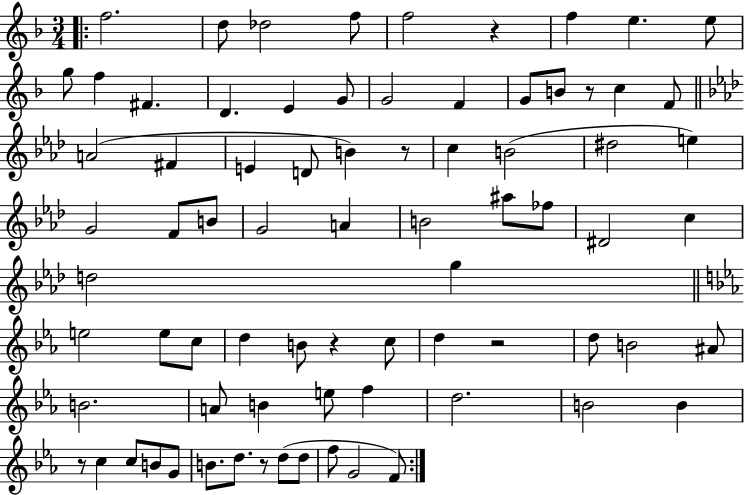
{
  \clef treble
  \numericTimeSignature
  \time 3/4
  \key f \major
  \repeat volta 2 { \bar ".|:" f''2. | d''8 des''2 f''8 | f''2 r4 | f''4 e''4. e''8 | \break g''8 f''4 fis'4. | d'4. e'4 g'8 | g'2 f'4 | g'8 b'8 r8 c''4 f'8 | \break \bar "||" \break \key f \minor a'2( fis'4 | e'4 d'8 b'4) r8 | c''4 b'2( | dis''2 e''4) | \break g'2 f'8 b'8 | g'2 a'4 | b'2 ais''8 fes''8 | dis'2 c''4 | \break d''2 g''4 | \bar "||" \break \key ees \major e''2 e''8 c''8 | d''4 b'8 r4 c''8 | d''4 r2 | d''8 b'2 ais'8 | \break b'2. | a'8 b'4 e''8 f''4 | d''2. | b'2 b'4 | \break r8 c''4 c''8 b'8 g'8 | b'8. d''8. r8 d''8( d''8 | f''8 g'2 f'8) | }
}